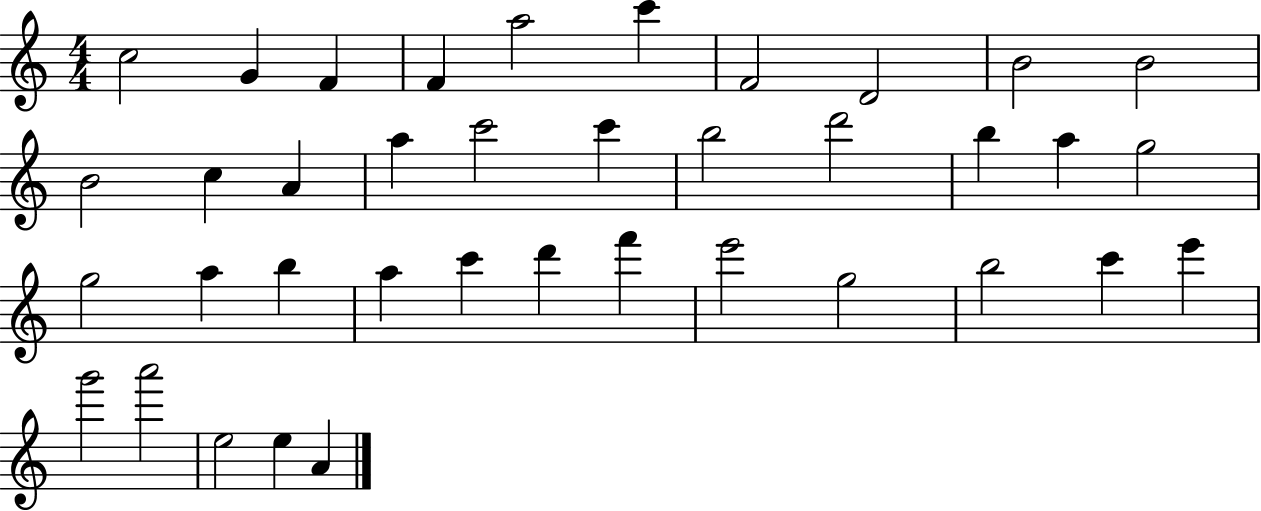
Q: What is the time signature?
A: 4/4